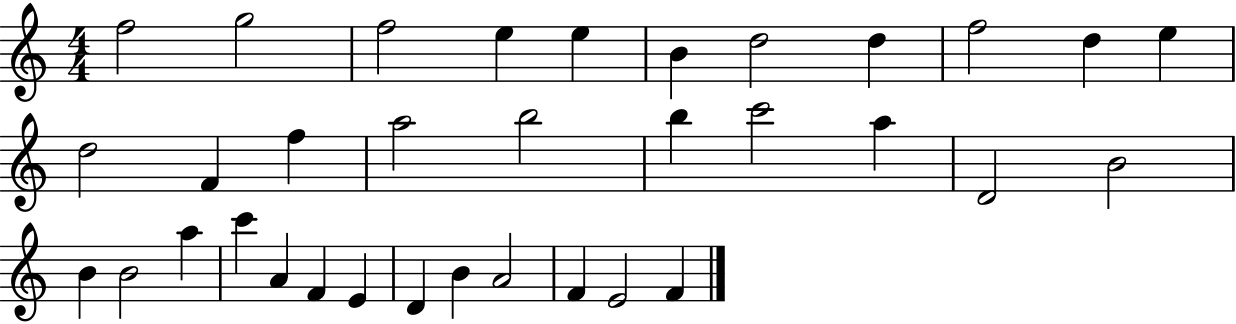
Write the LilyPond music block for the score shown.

{
  \clef treble
  \numericTimeSignature
  \time 4/4
  \key c \major
  f''2 g''2 | f''2 e''4 e''4 | b'4 d''2 d''4 | f''2 d''4 e''4 | \break d''2 f'4 f''4 | a''2 b''2 | b''4 c'''2 a''4 | d'2 b'2 | \break b'4 b'2 a''4 | c'''4 a'4 f'4 e'4 | d'4 b'4 a'2 | f'4 e'2 f'4 | \break \bar "|."
}